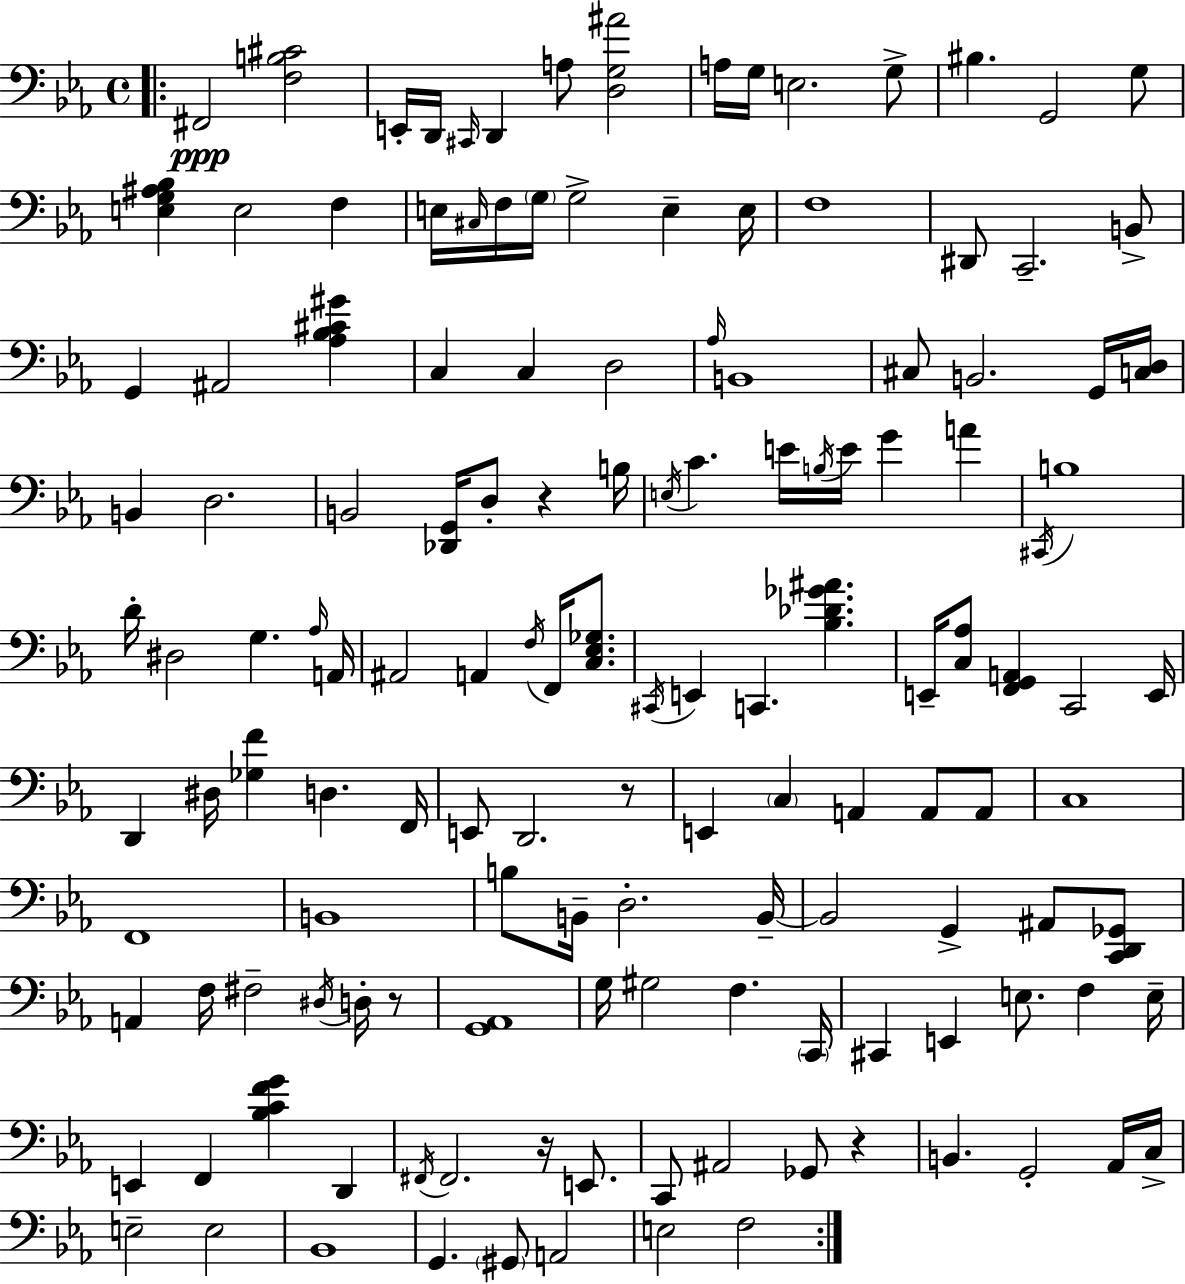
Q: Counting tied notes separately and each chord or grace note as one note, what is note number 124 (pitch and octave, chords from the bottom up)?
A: B2